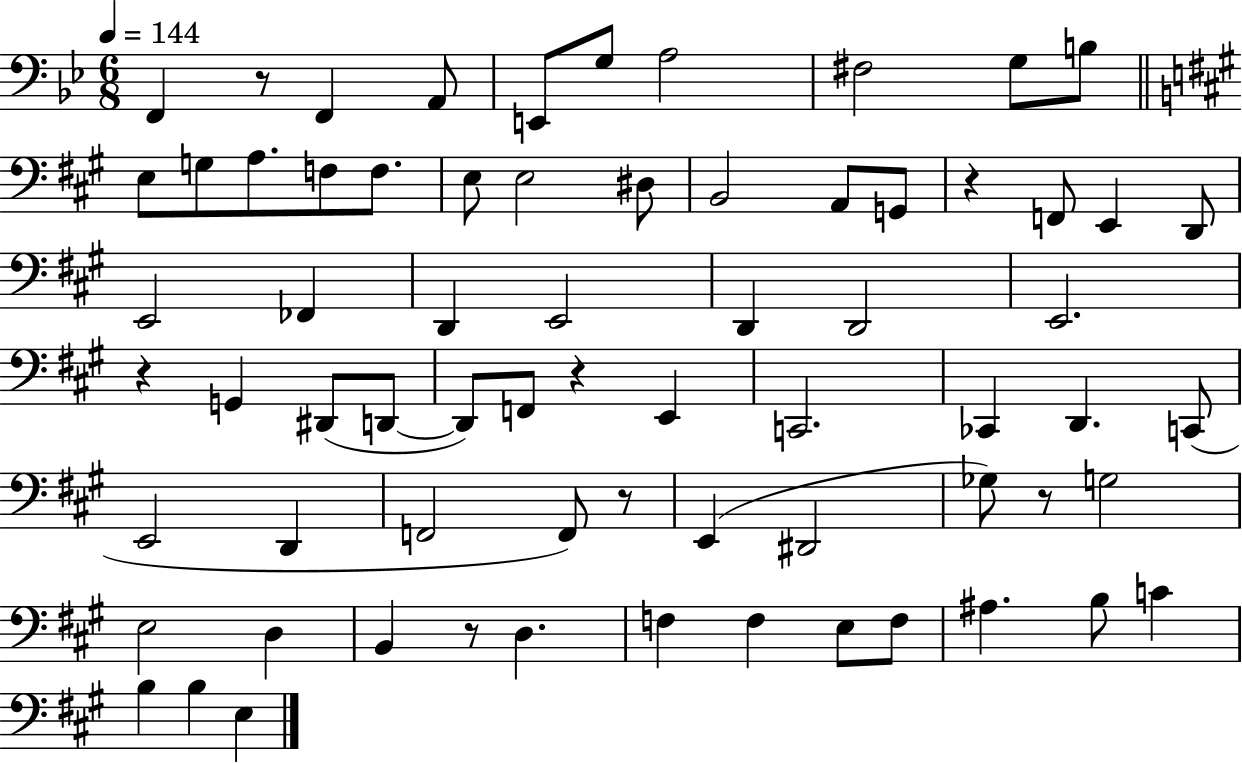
{
  \clef bass
  \numericTimeSignature
  \time 6/8
  \key bes \major
  \tempo 4 = 144
  f,4 r8 f,4 a,8 | e,8 g8 a2 | fis2 g8 b8 | \bar "||" \break \key a \major e8 g8 a8. f8 f8. | e8 e2 dis8 | b,2 a,8 g,8 | r4 f,8 e,4 d,8 | \break e,2 fes,4 | d,4 e,2 | d,4 d,2 | e,2. | \break r4 g,4 dis,8( d,8~ | d,8) f,8 r4 e,4 | c,2. | ces,4 d,4. c,8( | \break e,2 d,4 | f,2 f,8) r8 | e,4( dis,2 | ges8) r8 g2 | \break e2 d4 | b,4 r8 d4. | f4 f4 e8 f8 | ais4. b8 c'4 | \break b4 b4 e4 | \bar "|."
}